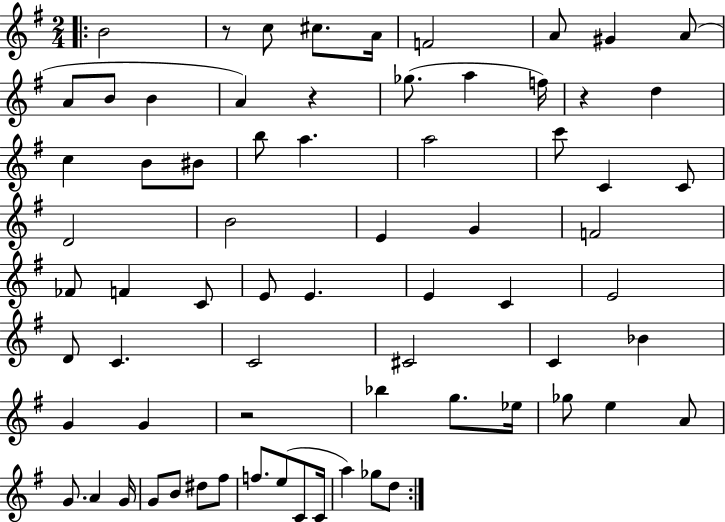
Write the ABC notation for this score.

X:1
T:
M:2/4
L:1/8
K:G
|: B4 | z c ^c3/2 A/2 | =F4 | A ^G2 (A |
A B B2 | A2) z2 | (_g3/2 a2 =f/2) | z2 d2 |
c2 B ^B | b a3 | a4 | c' C2 C |
D4 | B4 | E2 G2 | =F4 |
_F =F2 C | E E3 | E2 C2 | E4 |
D C3 | C4 | ^C4 | C2 _B2 |
G2 G2 | z4 | _b2 g3/2 _e/2 | _g e2 A |
G3/2 A2 G/2 | G B ^d f | =f3/2 (e C C/2 | a2) _g d :|